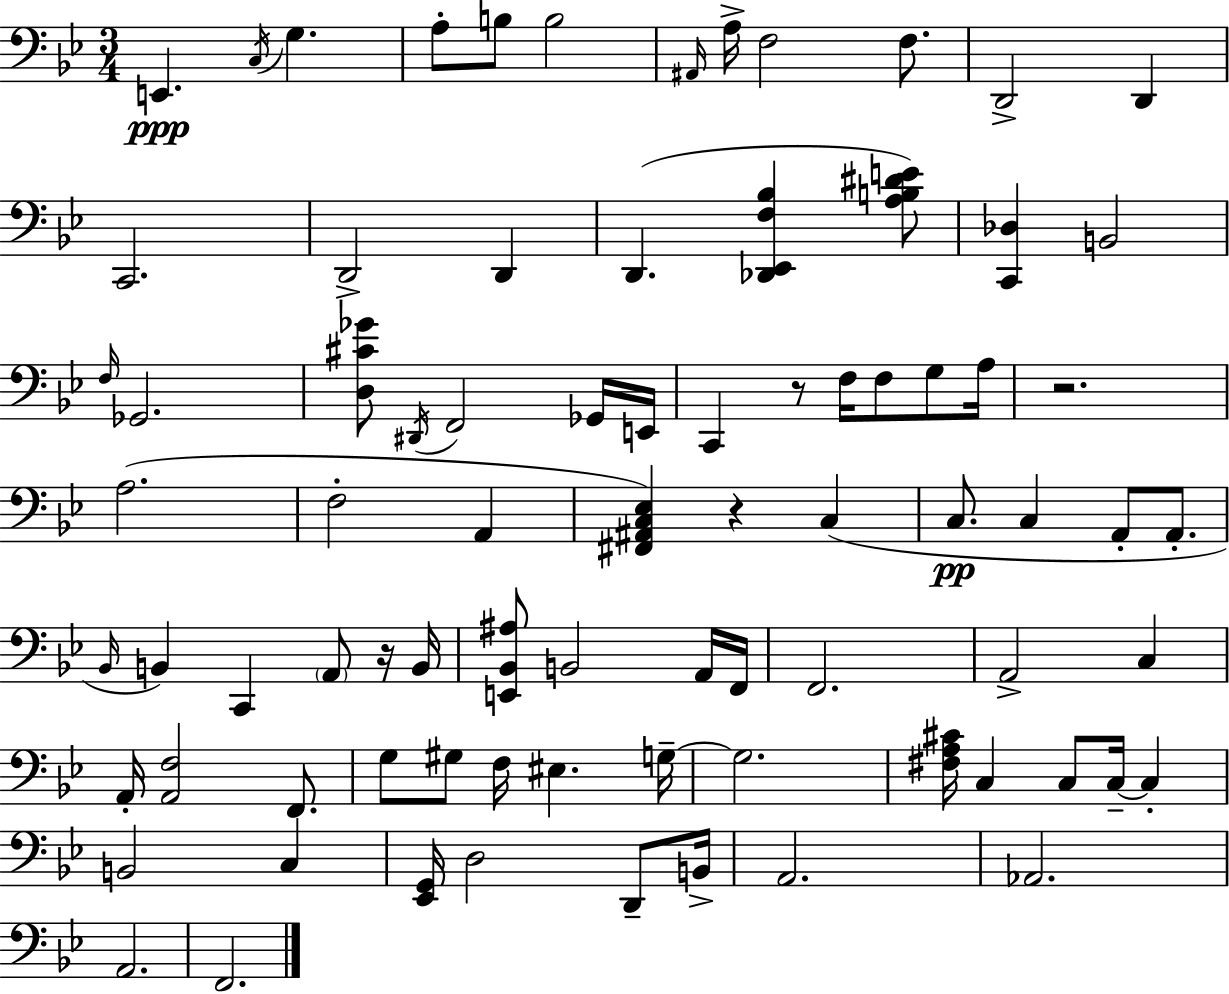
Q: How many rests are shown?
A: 4